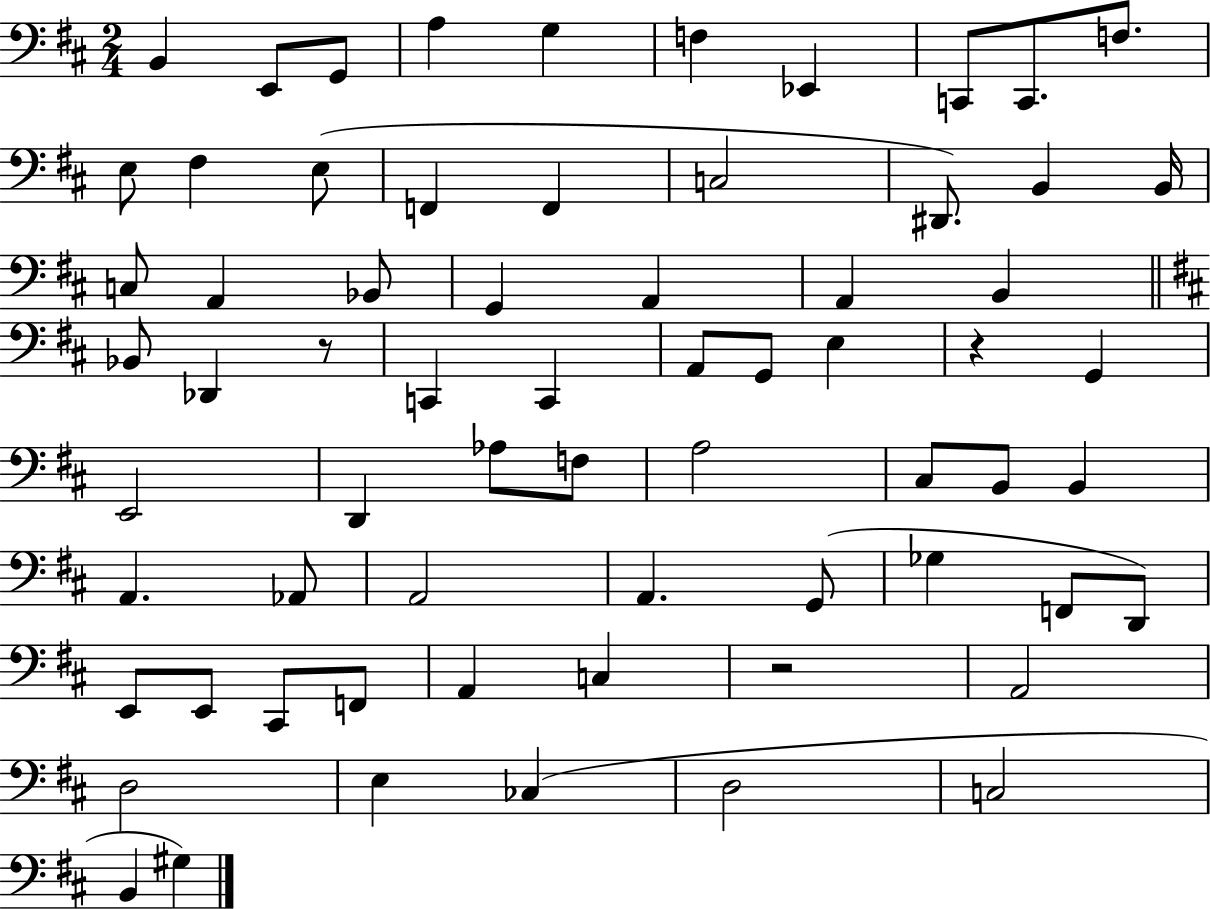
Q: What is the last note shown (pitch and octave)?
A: G#3